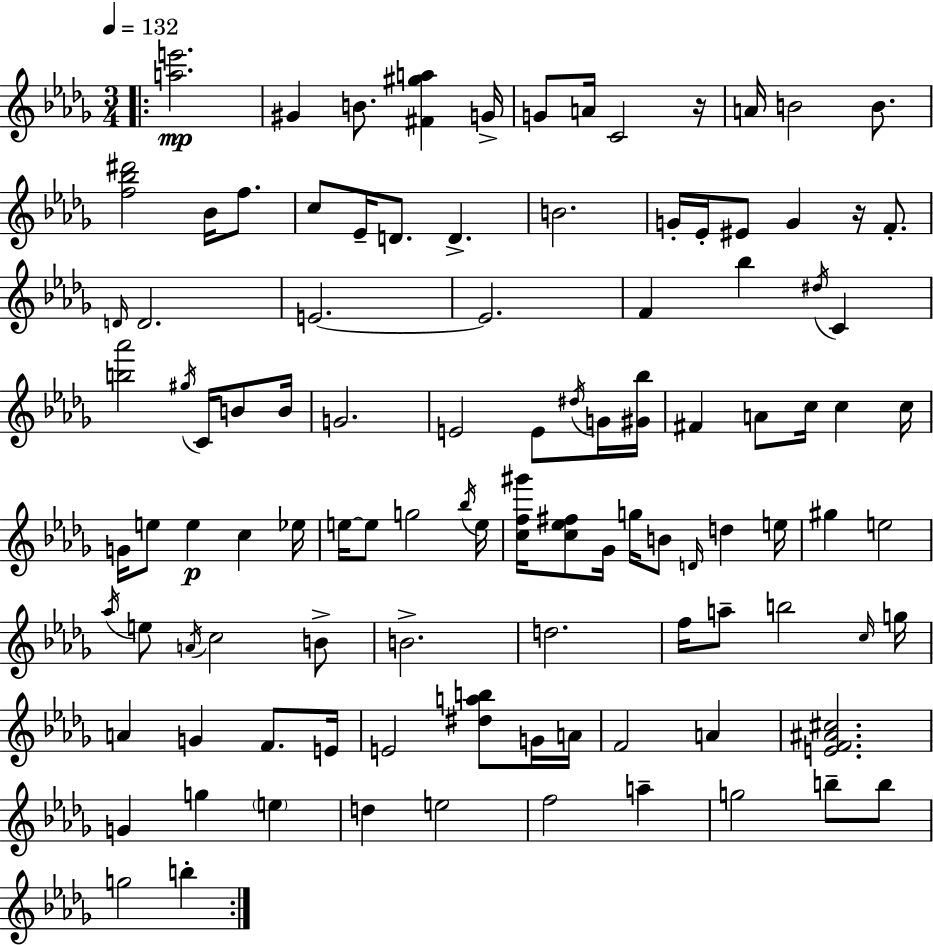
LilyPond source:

{
  \clef treble
  \numericTimeSignature
  \time 3/4
  \key bes \minor
  \tempo 4 = 132
  \repeat volta 2 { \bar ".|:" <a'' e'''>2.\mp | gis'4 b'8. <fis' gis'' a''>4 g'16-> | g'8 a'16 c'2 r16 | a'16 b'2 b'8. | \break <f'' bes'' dis'''>2 bes'16 f''8. | c''8 ees'16-- d'8. d'4.-> | b'2. | g'16-. ees'16-. eis'8 g'4 r16 f'8.-. | \break \grace { d'16 } d'2. | e'2.~ | e'2. | f'4 bes''4 \acciaccatura { dis''16 } c'4 | \break <b'' aes'''>2 \acciaccatura { gis''16 } c'16 b'8 b'16 | g'2. | e'2 e'8 \acciaccatura { dis''16 } g'16 <gis' bes''>16 | fis'4 a'8 c''16 c''4 c''16 | \break g'16 e''8 e''4\p c''4 ees''16 | e''16~ e''8 g''2 \acciaccatura { bes''16 } e''16 | <c'' f'' gis'''>16 <c'' ees'' fis''>8 ges'16 g''16 b'8 \grace { d'16 } d''4 e''16 | gis''4 e''2 | \break \acciaccatura { aes''16 } e''8 \acciaccatura { a'16 } c''2 b'8-> | b'2.-> | d''2. | f''16 a''8-- b''2 \grace { c''16 } g''16 | \break a'4 g'4 f'8. e'16 | e'2 <dis'' a'' b''>8 g'16 a'16 | f'2 a'4 | <e' f' ais' cis''>2. | \break g'4 g''4 \parenthesize e''4 | d''4 e''2 | f''2 a''4-- | g''2 b''8-- b''8 | \break g''2 b''4-. | }
}